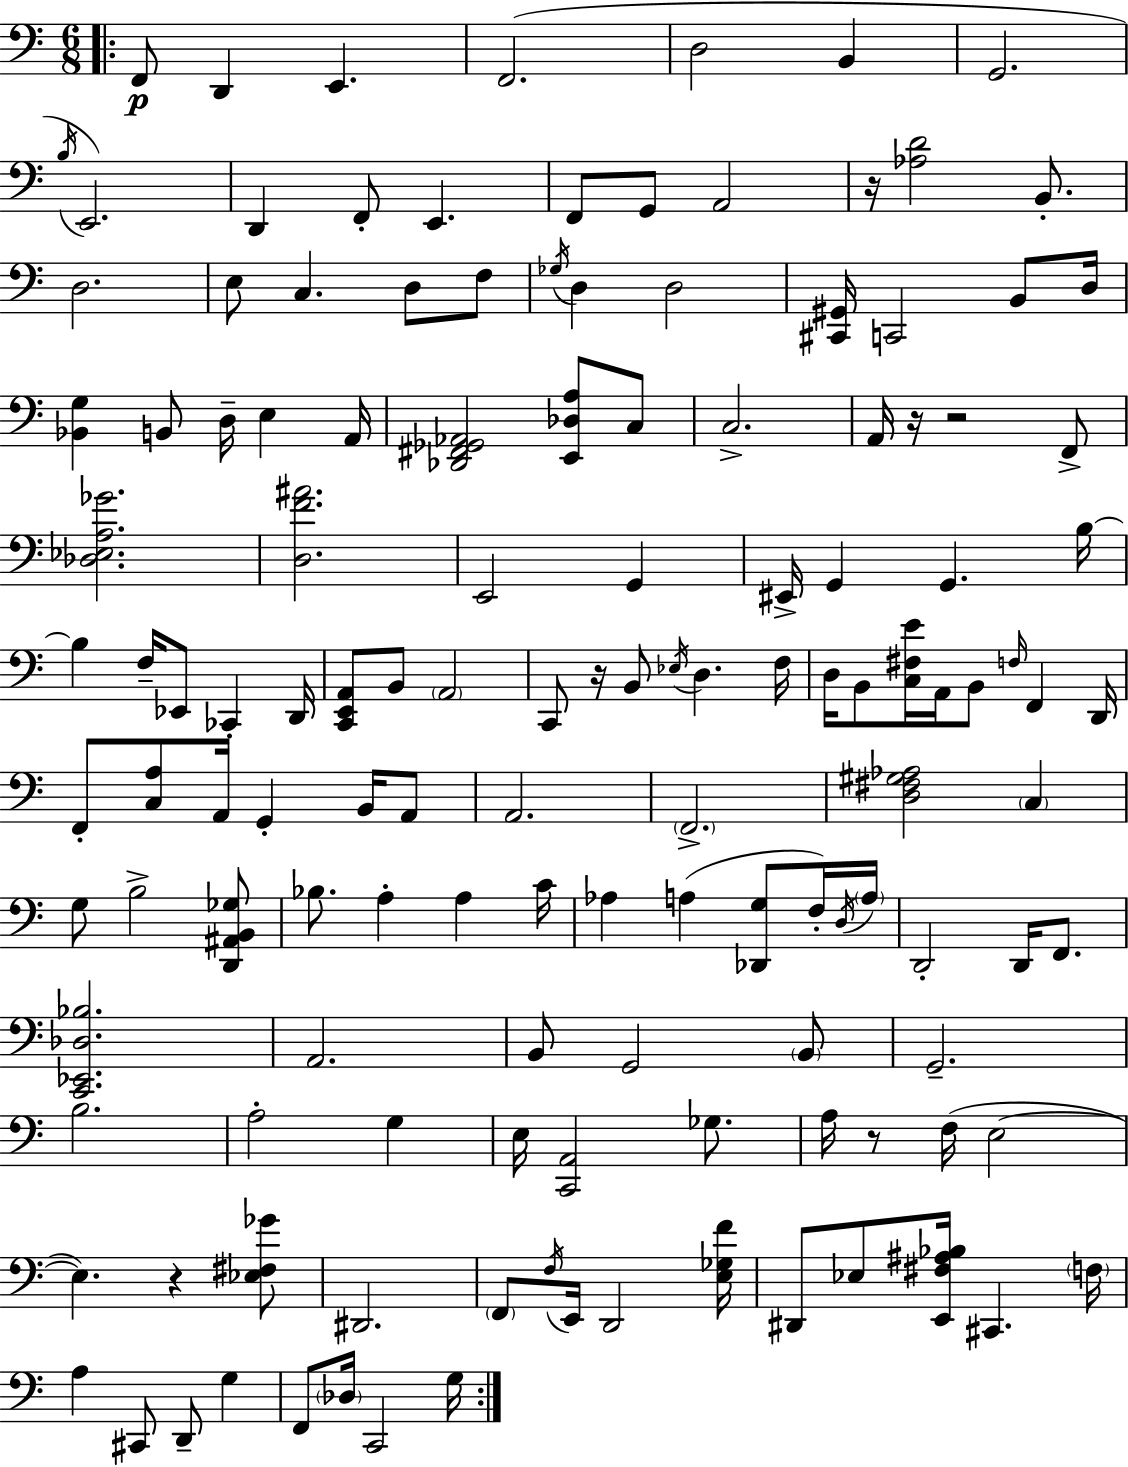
X:1
T:
M:6/8
L:1/8
K:C clef=bass
|: !p!F,, D,,2 E,,3 | (F,,6 | D,4 B,,2 | G,,6 |
{/B,/2} E,,6) | D,,2 .F,, E,,3 | F,, G,, A,,4 | z/2 [_A,D]4 .B,,3/2 |
D,6 | E, C,3 D, F, | {/_G,/2} D,2 D,4 | [^C,,^G,,]/2 =C,,4 B,, D,/2 |
[_B,,G,]2 =B,, !tenuto!D,/2 E,2 A,,/2 | [_D,,^F,,_G,,_A,,]4 [E,,_D,=A,] C, | !accent!C,6 | A,,/2 z/2 z4 !accent!F,, |
[_D,_E,A,_G]6 | [D,F^A]6 | E,,4 G,,2 | !accent!^E,,/2 G,,2 G,,3 B,/2- |
B,2 !tenuto!F,/2 _E,, ._C,,2 D,,/2 | [C,,E,,A,,] B,, A,,4 | C,, z/2 B,, {/_E,/2} D,3 F,/2 | D,/2 B,, [C,^F,E]/2 A,,/2 B,, {=F,/2} =F,,2 D,,/2 |
.F,, [C,A,] A,,/2 .G,,2 B,,/2 A,, | A,,6 | !accent!F,,6 | [D,^F,^G,_A,]4 C,2 |
G, !accent!B,4 [D,,^A,,B,,_G,] | _B,3/2 .A,2 A,2 C/2 | _A,2 (=A,2 [_D,,G,] .F,/2) {/=D,/2} =A,/2 | .D,,4 D,,/2 F,,3/2 |
[C,,_E,,_D,_B,]6 | A,,6 | B,, G,,4 B,, | !tenuto!G,,6 |
B,6 | .A,4 G,2 | E,/2 [C,,A,,]4 _G,3/2 | A,/2 z (F,/2 E,4- |
E,3) z2 [_E,^F,_G] | ^D,,6 | F,, {/F,/2} E,,/2 D,,4 [E,_G,F]/2 | ^D,, _E, [=E,,^F,^A,_B,]/2 ^C,,3 =F,/2 |
A,2 ^C,, !tenuto!D,, G,2 | F,, _D,/2 C,,4 G,/2 :|